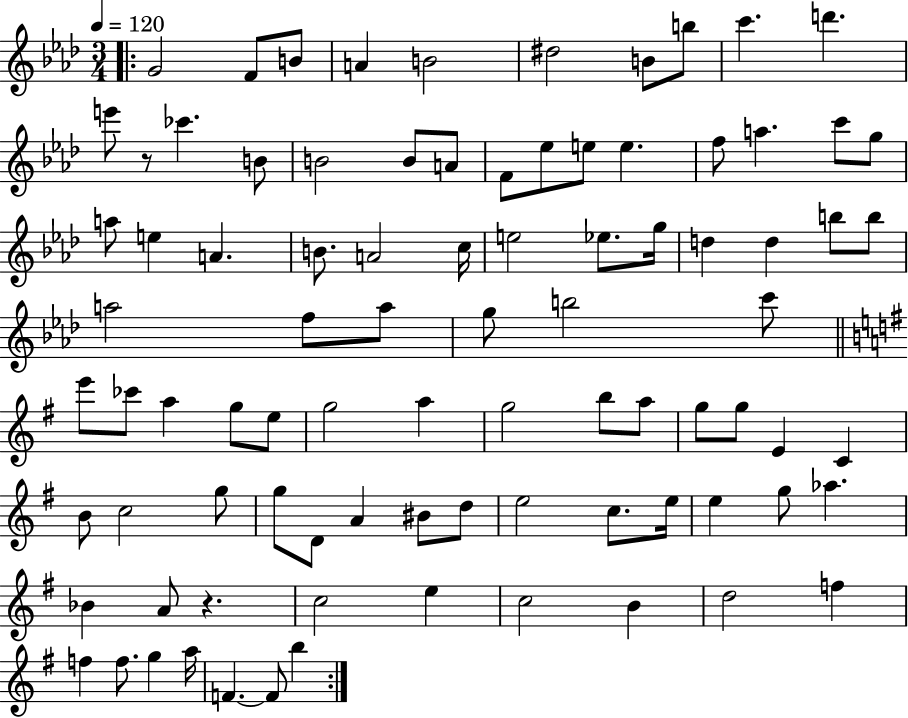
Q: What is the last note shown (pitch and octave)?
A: B5